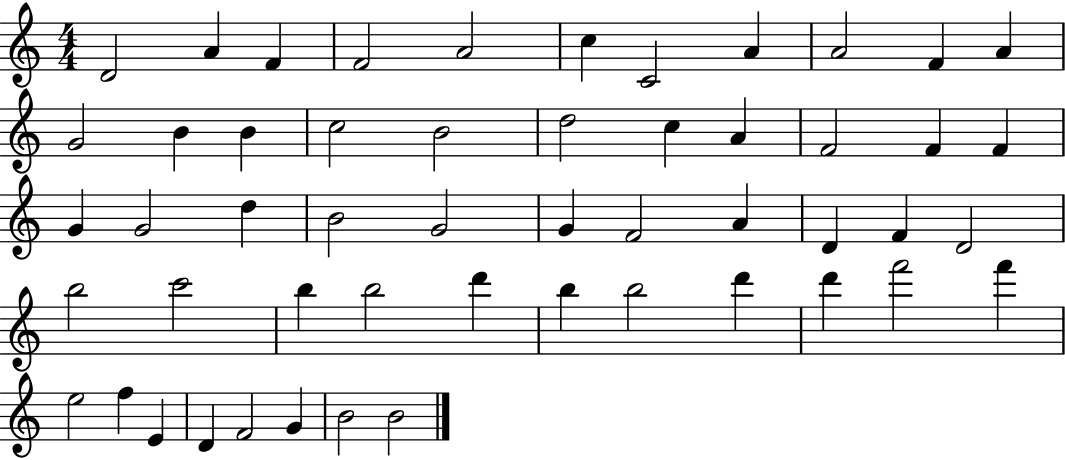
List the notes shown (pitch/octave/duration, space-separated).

D4/h A4/q F4/q F4/h A4/h C5/q C4/h A4/q A4/h F4/q A4/q G4/h B4/q B4/q C5/h B4/h D5/h C5/q A4/q F4/h F4/q F4/q G4/q G4/h D5/q B4/h G4/h G4/q F4/h A4/q D4/q F4/q D4/h B5/h C6/h B5/q B5/h D6/q B5/q B5/h D6/q D6/q F6/h F6/q E5/h F5/q E4/q D4/q F4/h G4/q B4/h B4/h